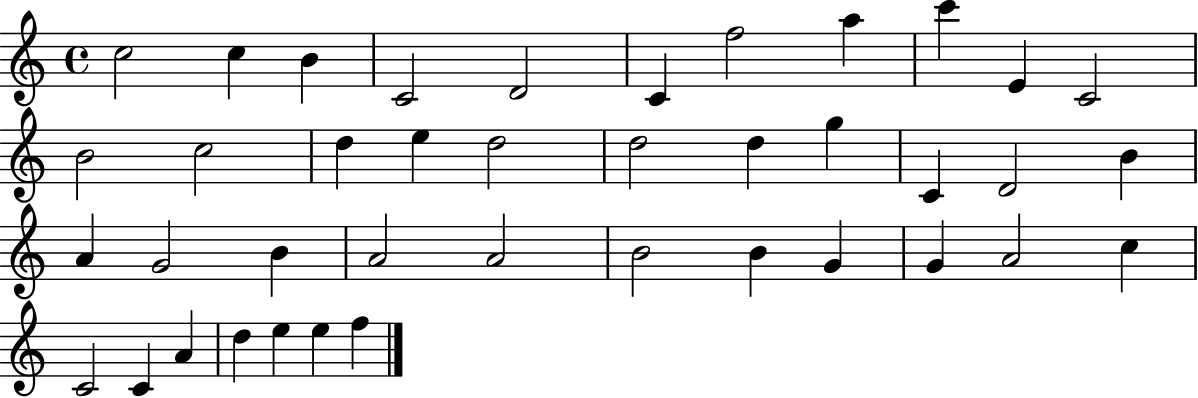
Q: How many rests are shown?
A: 0